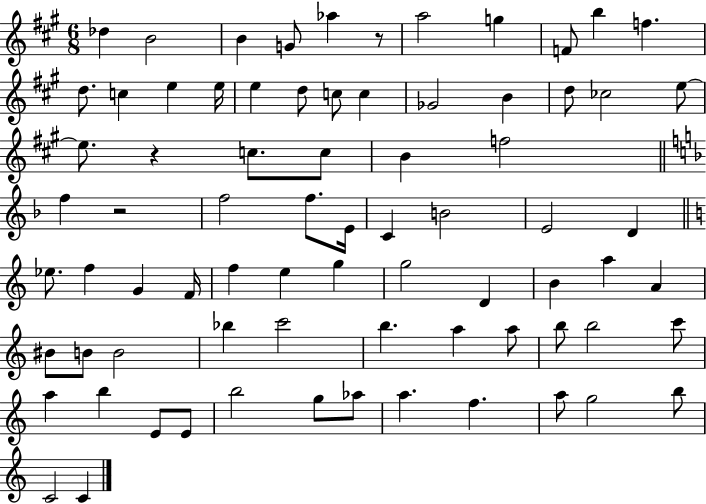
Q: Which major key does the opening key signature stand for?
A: A major